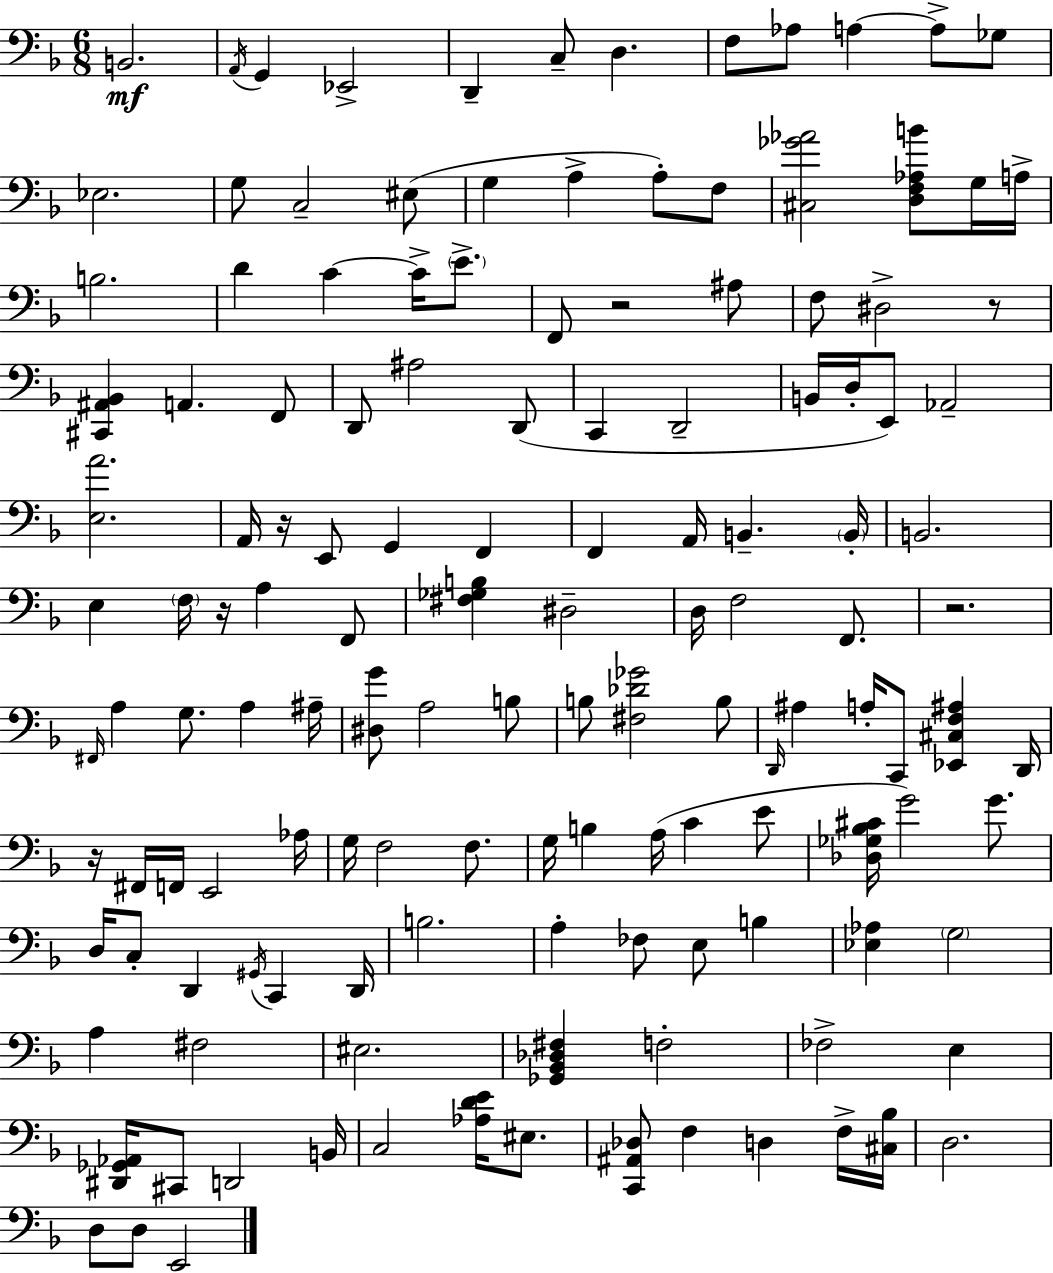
X:1
T:
M:6/8
L:1/8
K:Dm clef=bass
!mf!=B,,6 | {/A,,/2} G,,2 !accent!_E,,4 | !tenuto!D,,2 !tenuto!C, D,3 | F, _A, =A,2- !accent!=A, _G, |
_E,6 | G, !tenuto!C,4 (^E, | G,2 !accent!A,2 .A,) F, | [^C,_G_A]4 [D,F,_A,=B] =G,/2 !accent!=A,/2 |
=B,6 | D2 C2- !accent!C/2 !accent!E3/2 | F,, z4 ^A, | F, !accent!^D,4 z |
[^C,,^A,,B,,]2 =A,,3 F,, | D,, ^A,4 (D,, | C,,2 !tenuto!D,,4 | =B,,/2 .D,/2 E,,) !tenuto!_A,,4 |
[E,A]6 | A,,/2 z/2 E,, G,,2 F,,2 | F,,2 A,,/2 !tenuto!=B,,3 .=B,,/2 | =B,,6 |
E,2 F,/2 z/2 A,2 F,, | [^F,_G,=B,]2 !tenuto!^D,4 | D,/2 F,4 F,,3/2 | z6 |
{^F,,/2} A,2 G,3/2 A,2 !tenuto!^A,/2 | [^D,G] A,4 =B, | =B, [^F,_D_G]4 =B, | {D,,/2} ^A,2 .=A,/2 C,, [_E,,^C,F,^A,]2 D,,/2 |
z/2 ^F,,/2 =F,,/2 E,,4 _A,/2 | G,/2 F,4 F,3/2 | G,/2 =B,2 (A,/2 C2 E | [_D,_G,B,^C]/2 =G4) =G3/2 |
D,/2 .C, D,,2 {/^G,,/2} C,,2 D,,/2 | =B,6 | .A,2 _F, E, =B,2 | [_E,_A,]2 G,4 |
A,2 ^F,4 | ^E,6 | [_G,,B,,_D,^F,]2 .=F,4 | !accent!_F,4 E,2 |
[^D,,_G,,_A,,]/2 ^C,, =D,,4 =B,,/2 | C,4 [_A,DE]/2 ^E,3/2 | [C,,^A,,_D,] F,2 =D,2 !accent!F,/2 [^C,B,]/2 | D,6 |
D, D, E,,4 |]